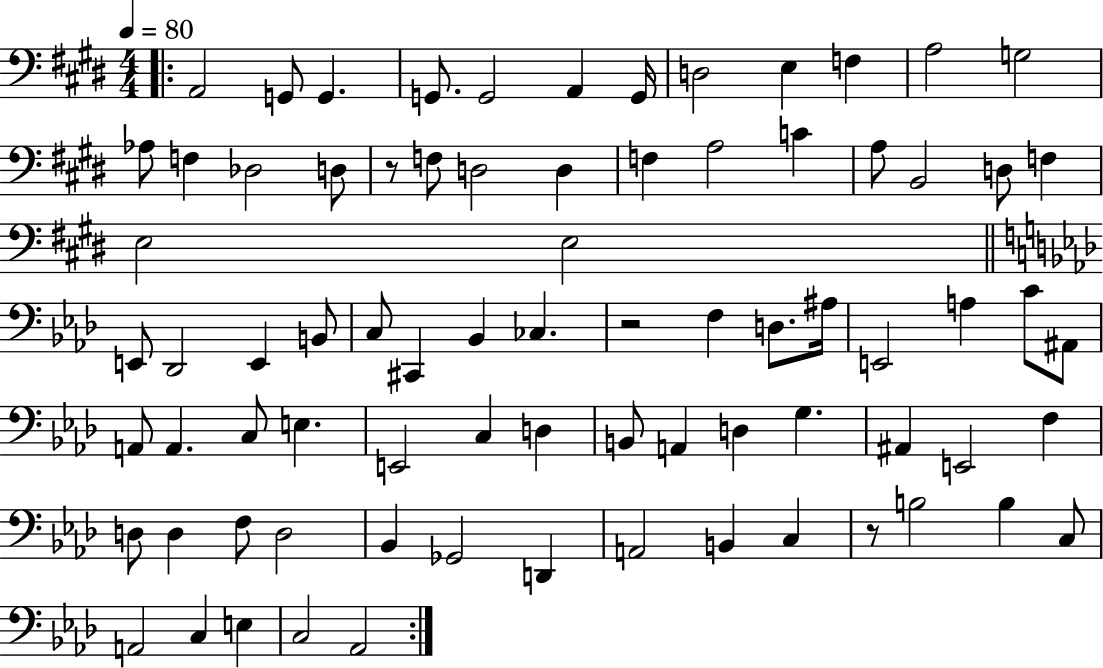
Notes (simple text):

A2/h G2/e G2/q. G2/e. G2/h A2/q G2/s D3/h E3/q F3/q A3/h G3/h Ab3/e F3/q Db3/h D3/e R/e F3/e D3/h D3/q F3/q A3/h C4/q A3/e B2/h D3/e F3/q E3/h E3/h E2/e Db2/h E2/q B2/e C3/e C#2/q Bb2/q Cb3/q. R/h F3/q D3/e. A#3/s E2/h A3/q C4/e A#2/e A2/e A2/q. C3/e E3/q. E2/h C3/q D3/q B2/e A2/q D3/q G3/q. A#2/q E2/h F3/q D3/e D3/q F3/e D3/h Bb2/q Gb2/h D2/q A2/h B2/q C3/q R/e B3/h B3/q C3/e A2/h C3/q E3/q C3/h Ab2/h